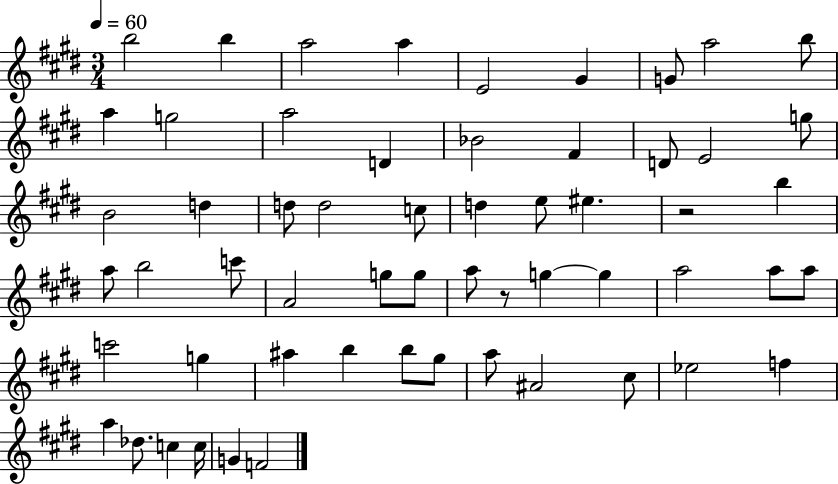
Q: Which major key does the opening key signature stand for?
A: E major